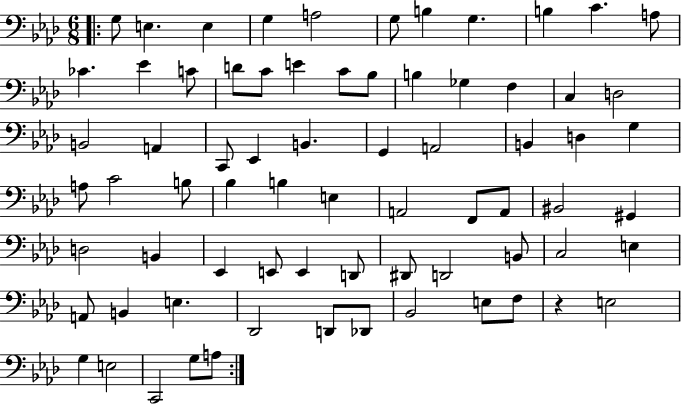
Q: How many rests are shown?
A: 1